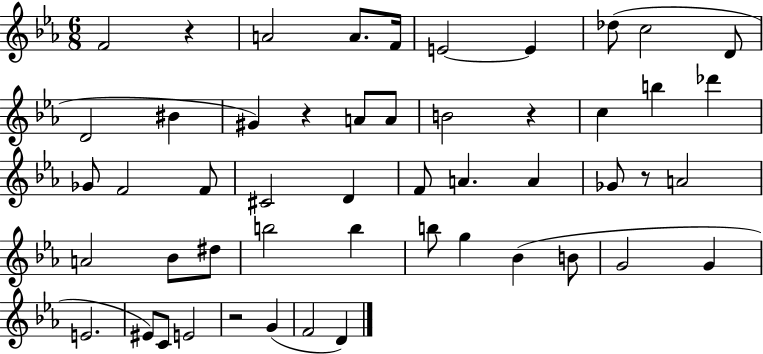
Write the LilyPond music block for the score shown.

{
  \clef treble
  \numericTimeSignature
  \time 6/8
  \key ees \major
  f'2 r4 | a'2 a'8. f'16 | e'2~ e'4 | des''8( c''2 d'8 | \break d'2 bis'4 | gis'4) r4 a'8 a'8 | b'2 r4 | c''4 b''4 des'''4 | \break ges'8 f'2 f'8 | cis'2 d'4 | f'8 a'4. a'4 | ges'8 r8 a'2 | \break a'2 bes'8 dis''8 | b''2 b''4 | b''8 g''4 bes'4( b'8 | g'2 g'4 | \break e'2. | eis'8) c'8 e'2 | r2 g'4( | f'2 d'4) | \break \bar "|."
}